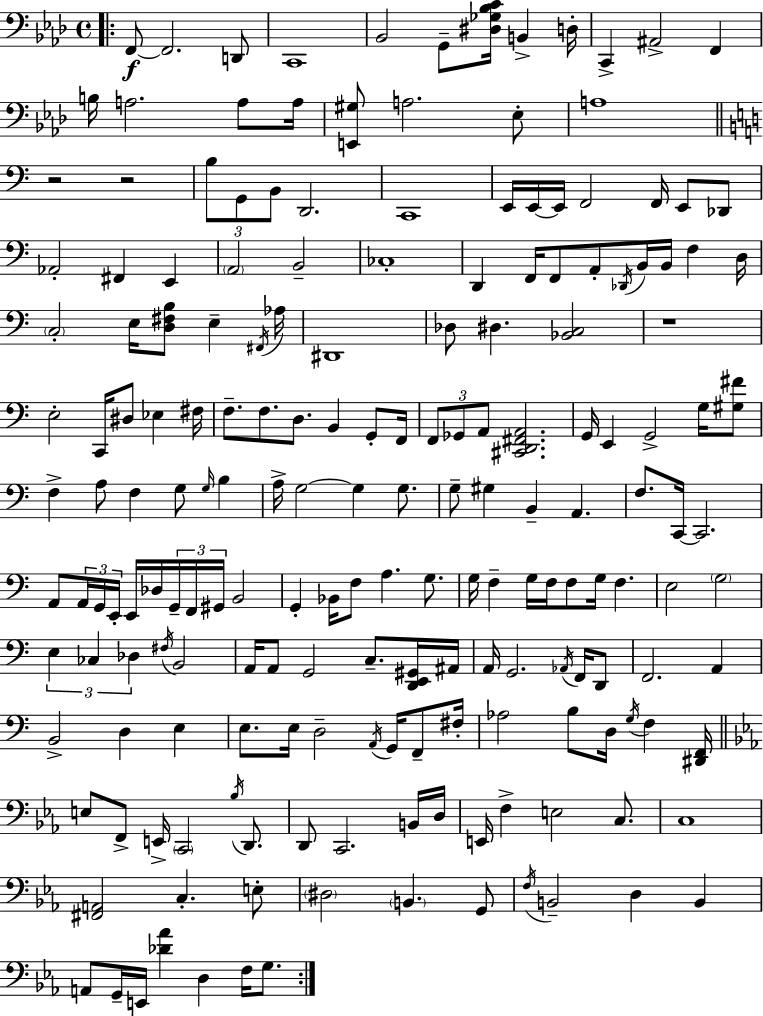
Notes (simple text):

F2/e F2/h. D2/e C2/w Bb2/h G2/e [D#3,Gb3,Bb3,C4]/s B2/q D3/s C2/q A#2/h F2/q B3/s A3/h. A3/e A3/s [E2,G#3]/e A3/h. Eb3/e A3/w R/h R/h 3(B3/e G2/e B2/e) D2/h. C2/w E2/s E2/s E2/s F2/h F2/s E2/e Db2/e Ab2/h F#2/q E2/q A2/h B2/h Cb3/w D2/q F2/s F2/e A2/e {Db2/s} B2/s B2/s F3/q D3/s C3/h E3/s [D3,F#3,B3]/e E3/q {F#2/s} Ab3/s D#2/w Db3/e D#3/q. [Bb2,C3]/h R/w E3/h C2/s D#3/e Eb3/q F#3/s F3/e. F3/e. D3/e. B2/q G2/e F2/s 3(F2/e Gb2/e A2/e) [C#2,D2,F#2,A2]/h. G2/s E2/q G2/h G3/s [G#3,F#4]/e F3/q A3/e F3/q G3/e {G3/s} B3/q A3/s G3/h G3/q G3/e. G3/e G#3/q B2/q A2/q. F3/e. C2/s C2/h. A2/e 3(A2/s G2/s E2/s) E2/s Db3/s 3(G2/s F2/s G#2/s) B2/h G2/q Bb2/s F3/e A3/q. G3/e. G3/s F3/q G3/s F3/s F3/e G3/s F3/q. E3/h G3/h 3(E3/q Cb3/q Db3/q) {F#3/s} B2/h A2/s A2/e G2/h C3/e. [D2,E2,G#2]/s A#2/s A2/s G2/h. {Ab2/s} F2/s D2/e F2/h. A2/q B2/h D3/q E3/q E3/e. E3/s D3/h {A2/s} G2/s F2/e F#3/s Ab3/h B3/e D3/s {G3/s} F3/q [D#2,F2]/s E3/e F2/e E2/s C2/h {Bb3/s} D2/e. D2/e C2/h. B2/s D3/s E2/s F3/q E3/h C3/e. C3/w [F#2,A2]/h C3/q. E3/e D#3/h B2/q. G2/e {F3/s} B2/h D3/q B2/q A2/e G2/s E2/s [Db4,Ab4]/q D3/q F3/s G3/e.